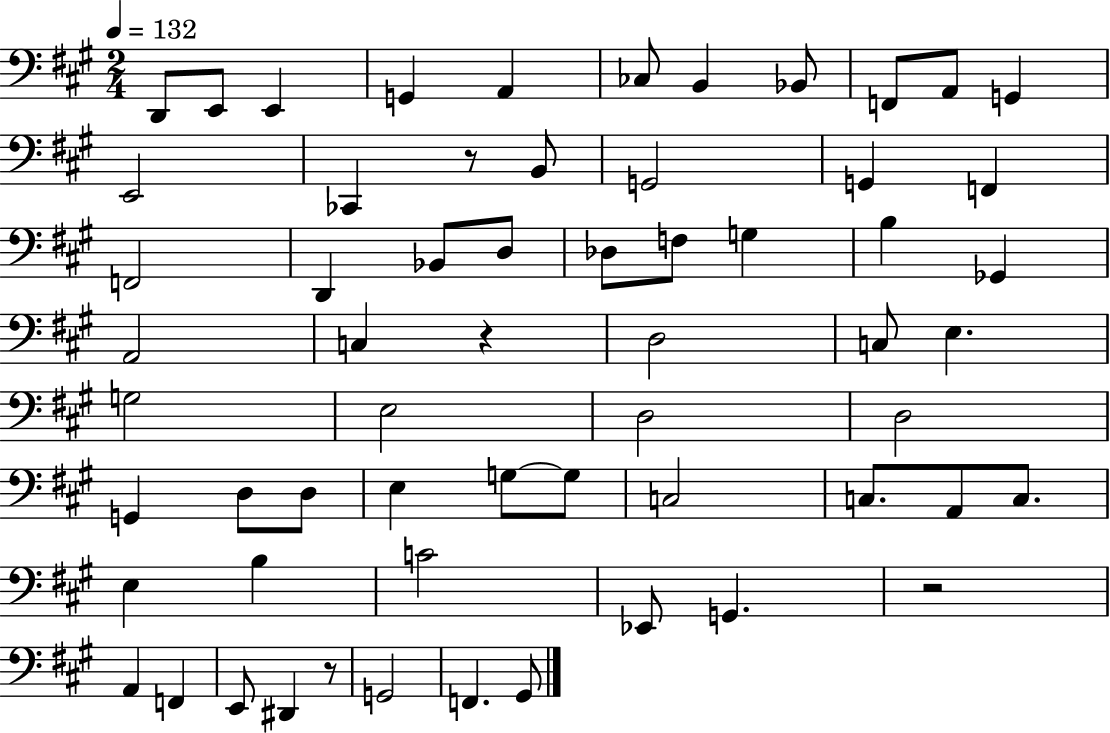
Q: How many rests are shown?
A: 4